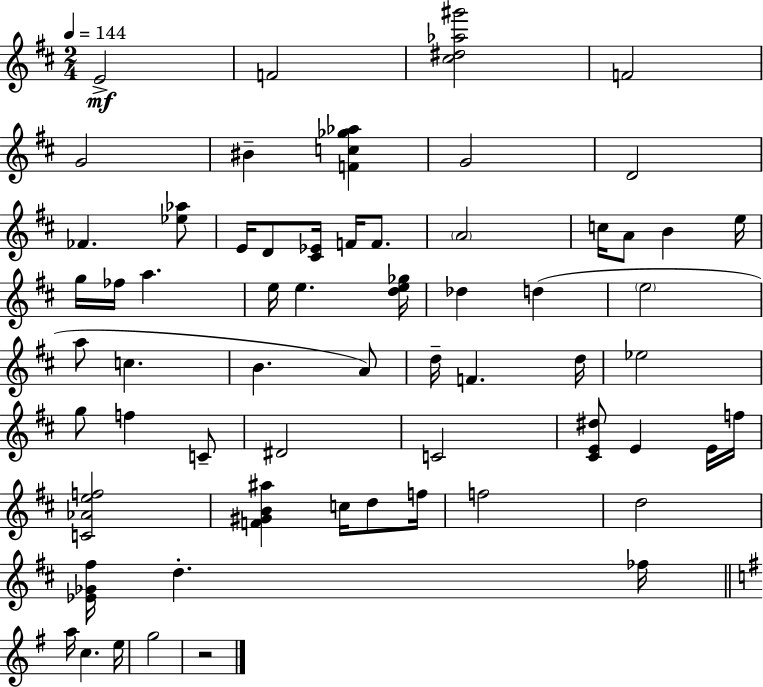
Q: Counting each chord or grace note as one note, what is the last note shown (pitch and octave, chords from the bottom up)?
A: G5